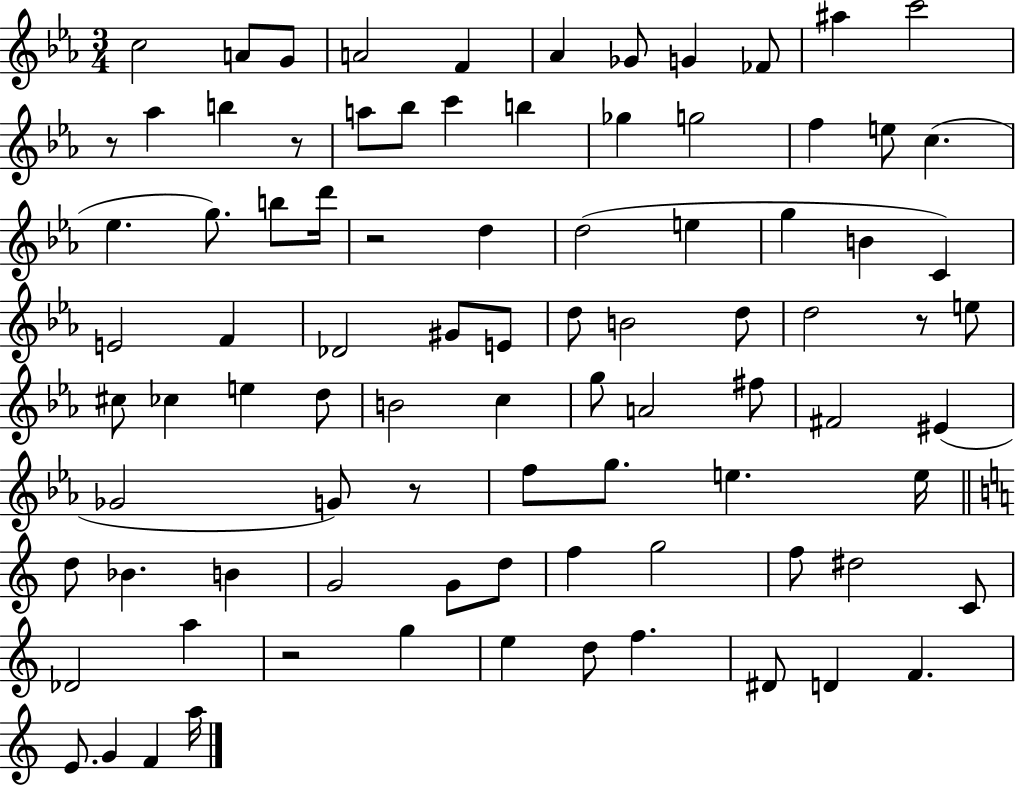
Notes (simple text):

C5/h A4/e G4/e A4/h F4/q Ab4/q Gb4/e G4/q Fb4/e A#5/q C6/h R/e Ab5/q B5/q R/e A5/e Bb5/e C6/q B5/q Gb5/q G5/h F5/q E5/e C5/q. Eb5/q. G5/e. B5/e D6/s R/h D5/q D5/h E5/q G5/q B4/q C4/q E4/h F4/q Db4/h G#4/e E4/e D5/e B4/h D5/e D5/h R/e E5/e C#5/e Cb5/q E5/q D5/e B4/h C5/q G5/e A4/h F#5/e F#4/h E#4/q Gb4/h G4/e R/e F5/e G5/e. E5/q. E5/s D5/e Bb4/q. B4/q G4/h G4/e D5/e F5/q G5/h F5/e D#5/h C4/e Db4/h A5/q R/h G5/q E5/q D5/e F5/q. D#4/e D4/q F4/q. E4/e. G4/q F4/q A5/s